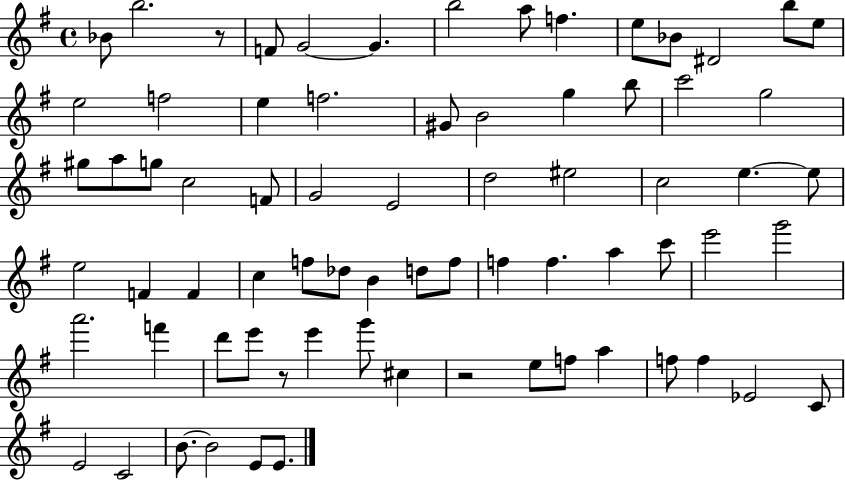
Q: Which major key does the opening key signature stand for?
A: G major